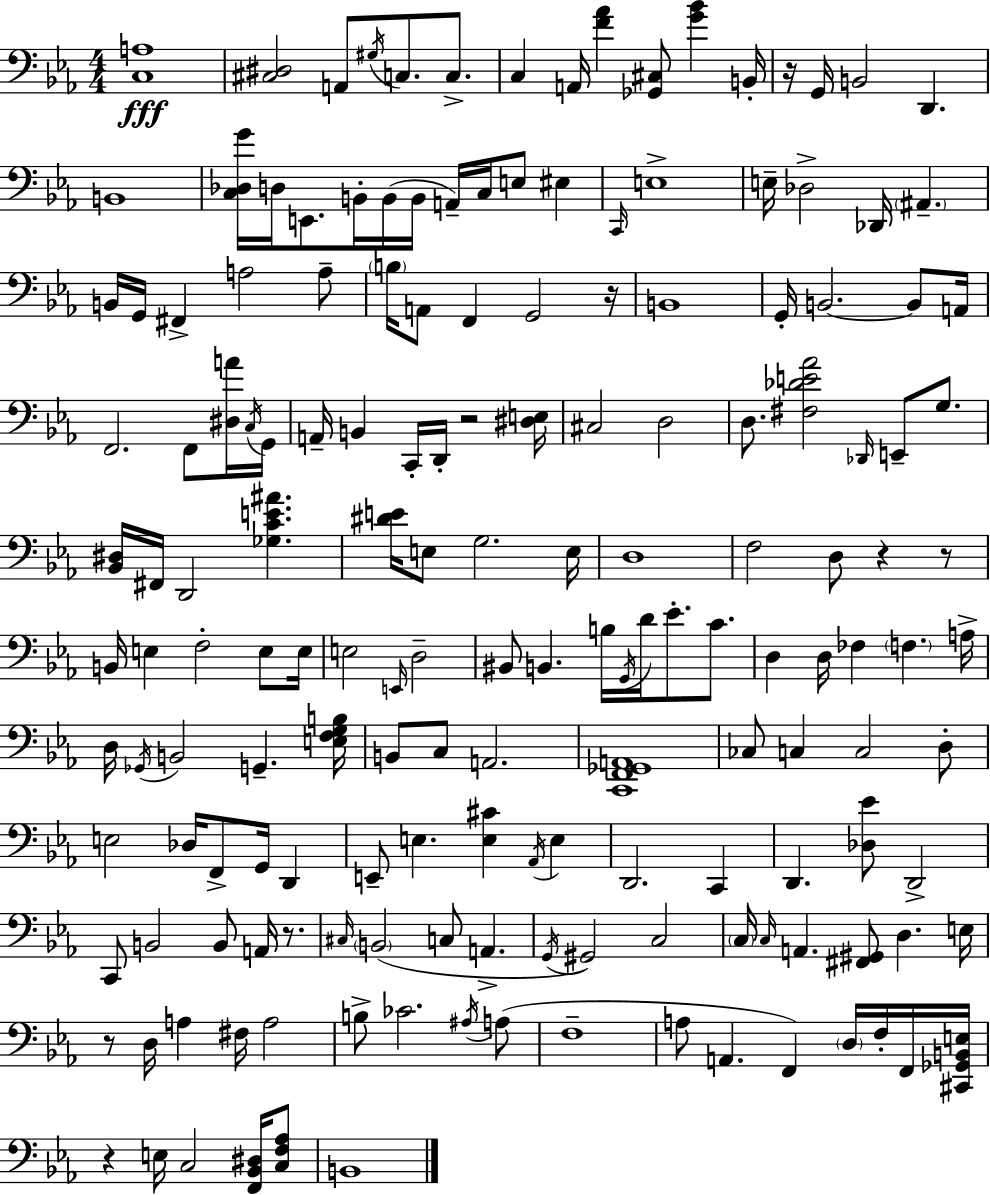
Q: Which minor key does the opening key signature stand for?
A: C minor